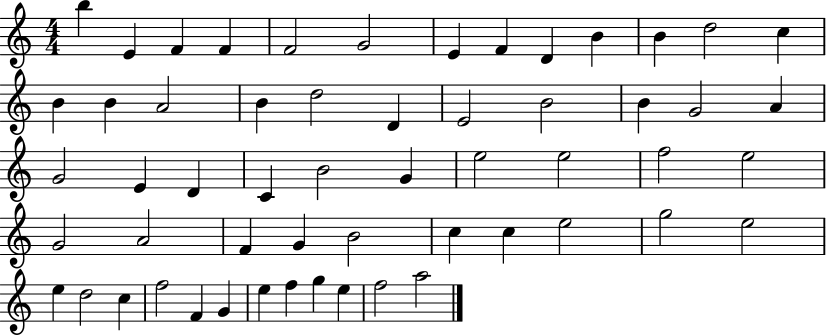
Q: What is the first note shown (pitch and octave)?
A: B5